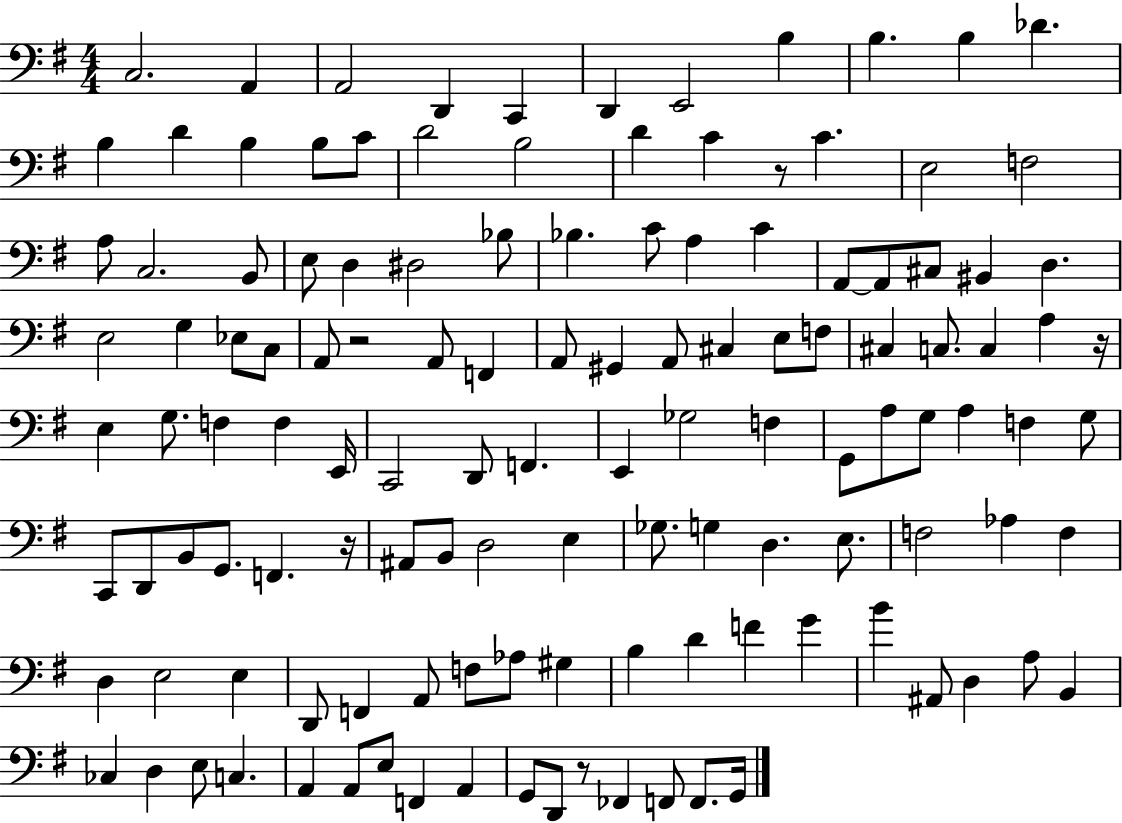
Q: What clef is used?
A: bass